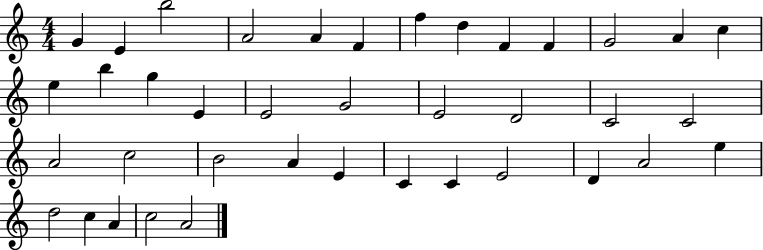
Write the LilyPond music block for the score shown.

{
  \clef treble
  \numericTimeSignature
  \time 4/4
  \key c \major
  g'4 e'4 b''2 | a'2 a'4 f'4 | f''4 d''4 f'4 f'4 | g'2 a'4 c''4 | \break e''4 b''4 g''4 e'4 | e'2 g'2 | e'2 d'2 | c'2 c'2 | \break a'2 c''2 | b'2 a'4 e'4 | c'4 c'4 e'2 | d'4 a'2 e''4 | \break d''2 c''4 a'4 | c''2 a'2 | \bar "|."
}